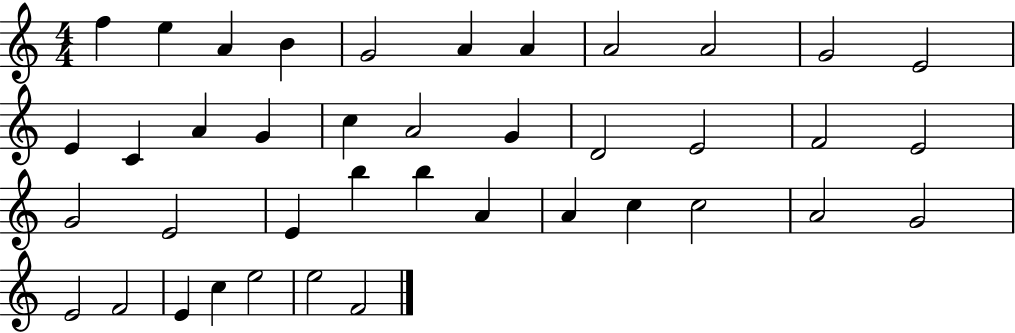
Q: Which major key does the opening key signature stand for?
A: C major